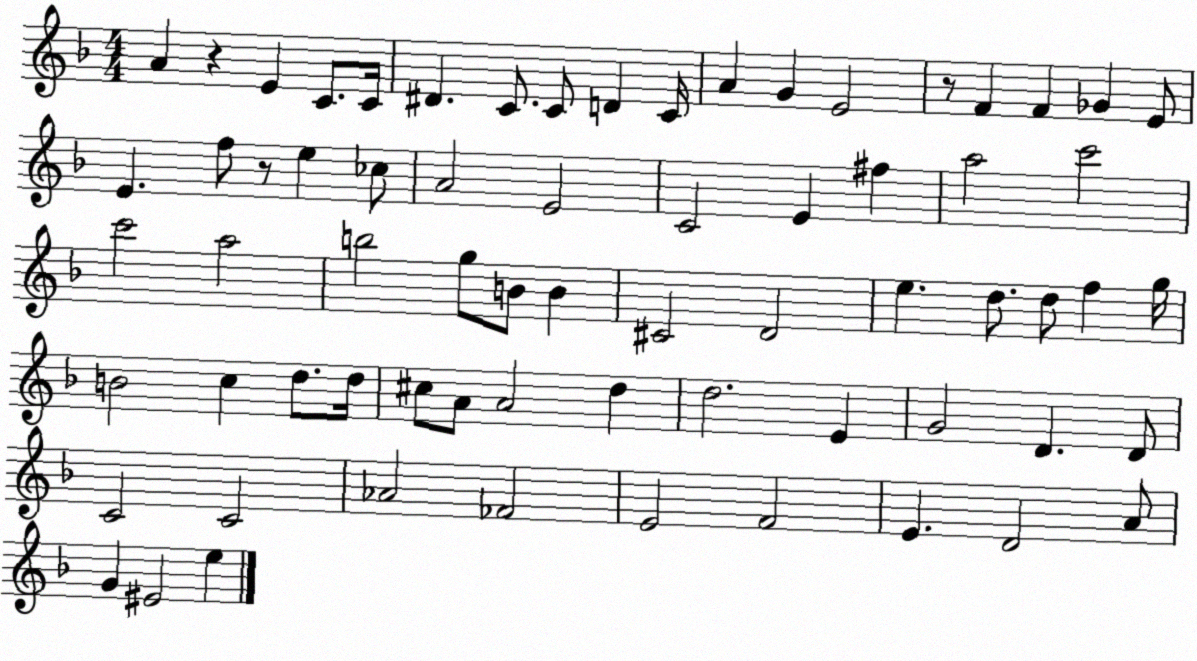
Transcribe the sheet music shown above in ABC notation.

X:1
T:
M:4/4
L:1/8
K:F
A2 z2 E2 C3/2 C/2 | ^D3 C3/2 C =D2 C/2 | A2 G2 E4 | z F2 F2 _G2 E |
E3 f z e2 _c | A4 E4 | C4 E2 ^f2 | a4 c'4 |
c'4 a4 | =b4 g =B =B2 | ^C4 D4 | e3 d3/2 d f2 g/2 |
=B4 c2 d3/2 d/2 | ^c A A4 d2 | d6 E2 | G4 D3 D |
C4 C4 | _A4 _F4 | E4 F4 | E3 D4 A |
G2 ^E4 =e2 |]